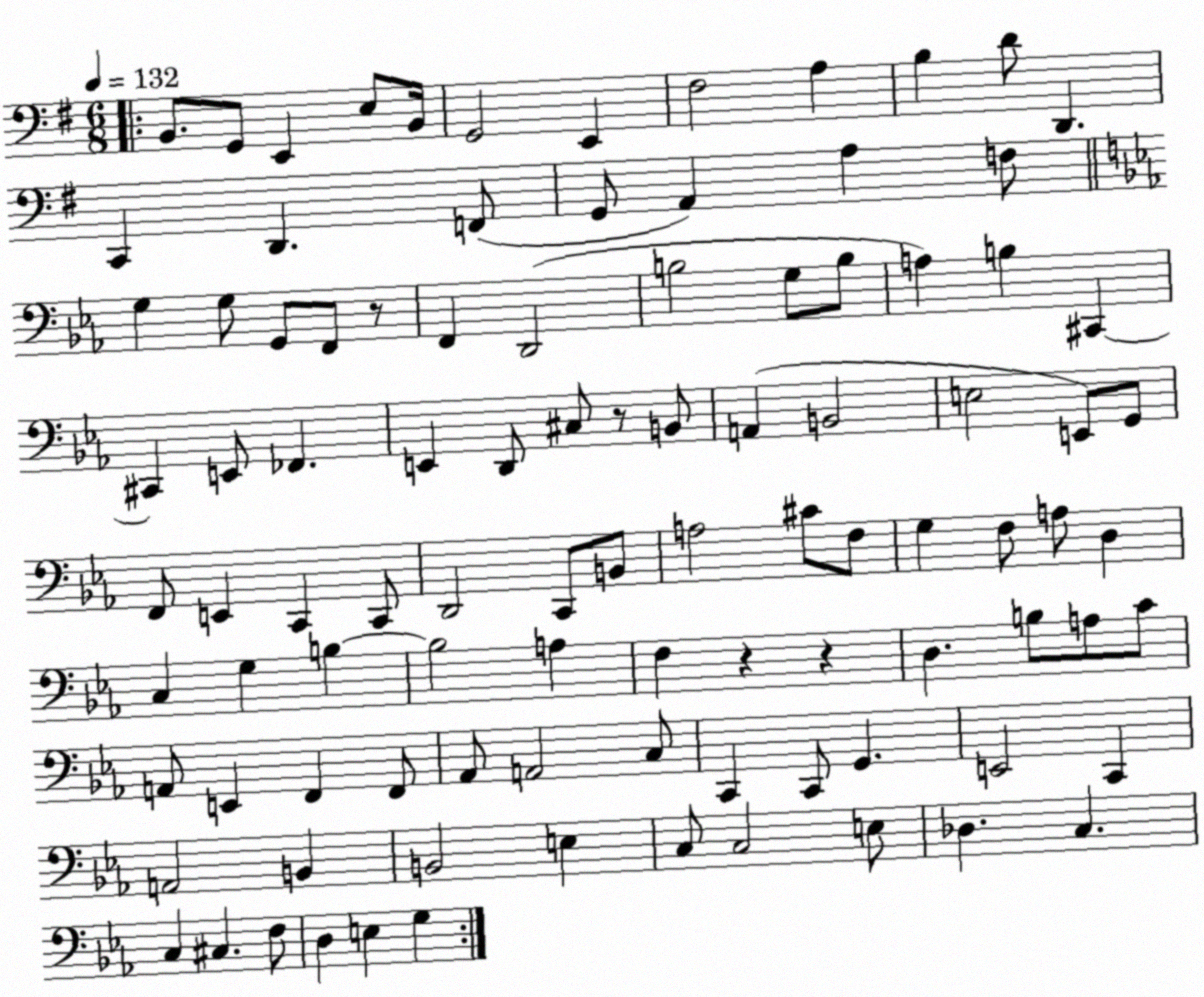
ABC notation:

X:1
T:
M:6/8
L:1/8
Q:1/4=132
K:G clef=bass
|: B,,3/2 G,, E,,2 E, B,,/2 | G,,4 E,,2 | F,4 A,2 | B,2 D D,,3 |
C,,2 D,,3 (=F,, | G,, A,,2) A,2 =F, ||
K:Cm clef=bass
G,2 G, G,, F,, z | F,,2 (D,,4 | =B,4 G, =B, | =A,2) =B,2 ^C,,2- |
^C,,2 =E,, _F,,3 | =E,,2 D,, ^C, z =B,, | (=A,,2 =B,,4 | =E,4 =E,,) G,, |
F,, =E,,2 C,,2 C,, | D,,4 C,, =B,, | =A,4 ^C F, | G,2 F, =A, D,2 |
C,2 G,2 =B,2- | =B,4 =A,2 | F,2 z2 z2 | D,3 =B, =A, C |
=A,, =E,,2 F,,2 F,, | A,, =A,,4 C, | C,,2 C,, G,,3 | =E,,4 C,,2 |
=A,,4 =B,,2 | =B,,4 =E,2 | C, C,4 =E, | _D,3 C,3 |
C,2 ^C,3 F, | D,2 =E,2 G,2 :|